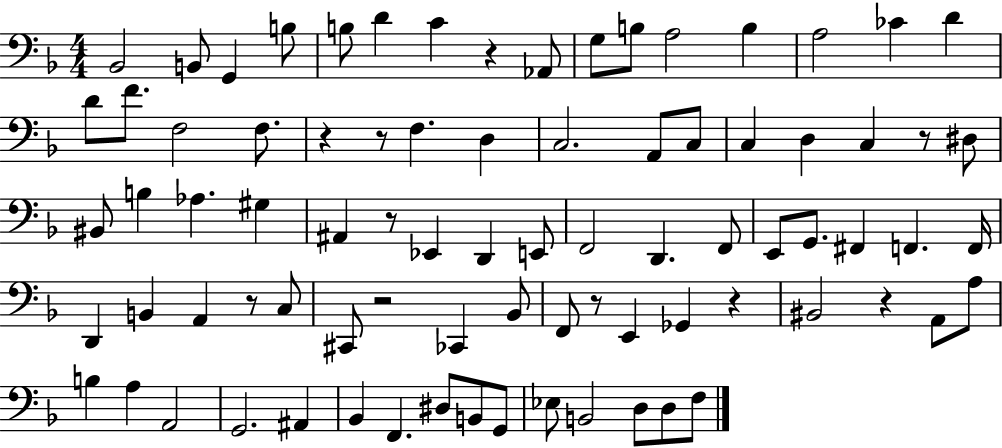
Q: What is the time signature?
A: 4/4